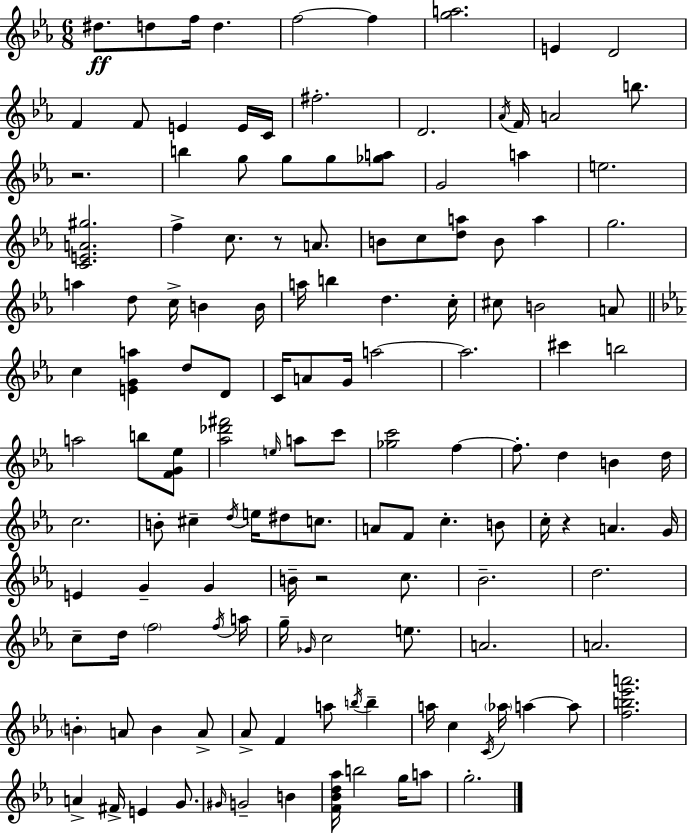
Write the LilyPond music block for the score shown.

{
  \clef treble
  \numericTimeSignature
  \time 6/8
  \key c \minor
  dis''8.\ff d''8 f''16 d''4. | f''2~ f''4 | <g'' a''>2. | e'4 d'2 | \break f'4 f'8 e'4 e'16 c'16 | fis''2.-. | d'2. | \acciaccatura { aes'16 } f'16 a'2 b''8. | \break r2. | b''4 g''8 g''8 g''8 <ges'' a''>8 | g'2 a''4 | e''2. | \break <c' e' a' gis''>2. | f''4-> c''8. r8 a'8. | b'8 c''8 <d'' a''>8 b'8 a''4 | g''2. | \break a''4 d''8 c''16-> b'4 b'16 | a''16 b''4 d''4. c''16-. | cis''8 b'2 a'8 | \bar "||" \break \key c \minor c''4 <e' g' a''>4 d''8 d'8 | c'16 a'8 g'16 a''2~ | a''2. | cis'''4 b''2 | \break a''2 b''8 <f' g' ees''>8 | <aes'' des''' fis'''>2 \grace { e''16 } a''8 c'''8 | <ges'' c'''>2 f''4~ | f''8.-. d''4 b'4 d''16 | \break c''2. | b'8-. cis''4-- \acciaccatura { d''16 } e''16 dis''8 c''8. | a'8 f'8 c''4.-. b'8 | c''16-. r4 a'4. g'16 | \break e'4 g'4-- g'4 | b'16-- r2 c''8. | bes'2.-- | d''2. | \break c''8-- d''16 \parenthesize f''2 \acciaccatura { f''16 } a''16 | g''16-- \grace { ges'16 } c''2 e''8. | a'2. | a'2. | \break \parenthesize b'4-. a'8 b'4 a'8-> | aes'8-> f'4 a''8 \acciaccatura { b''16 } b''4-- | a''16 c''4 \acciaccatura { c'16 } \parenthesize aes''16 a''4~ a''8 | <f'' b'' ees''' a'''>2. | \break a'4-> fis'16-> e'4 g'8. | \grace { gis'16 } g'2-- b'4 | <f' bes' d'' aes''>16 b''2 g''16 a''8 | g''2.-. | \break \bar "|."
}